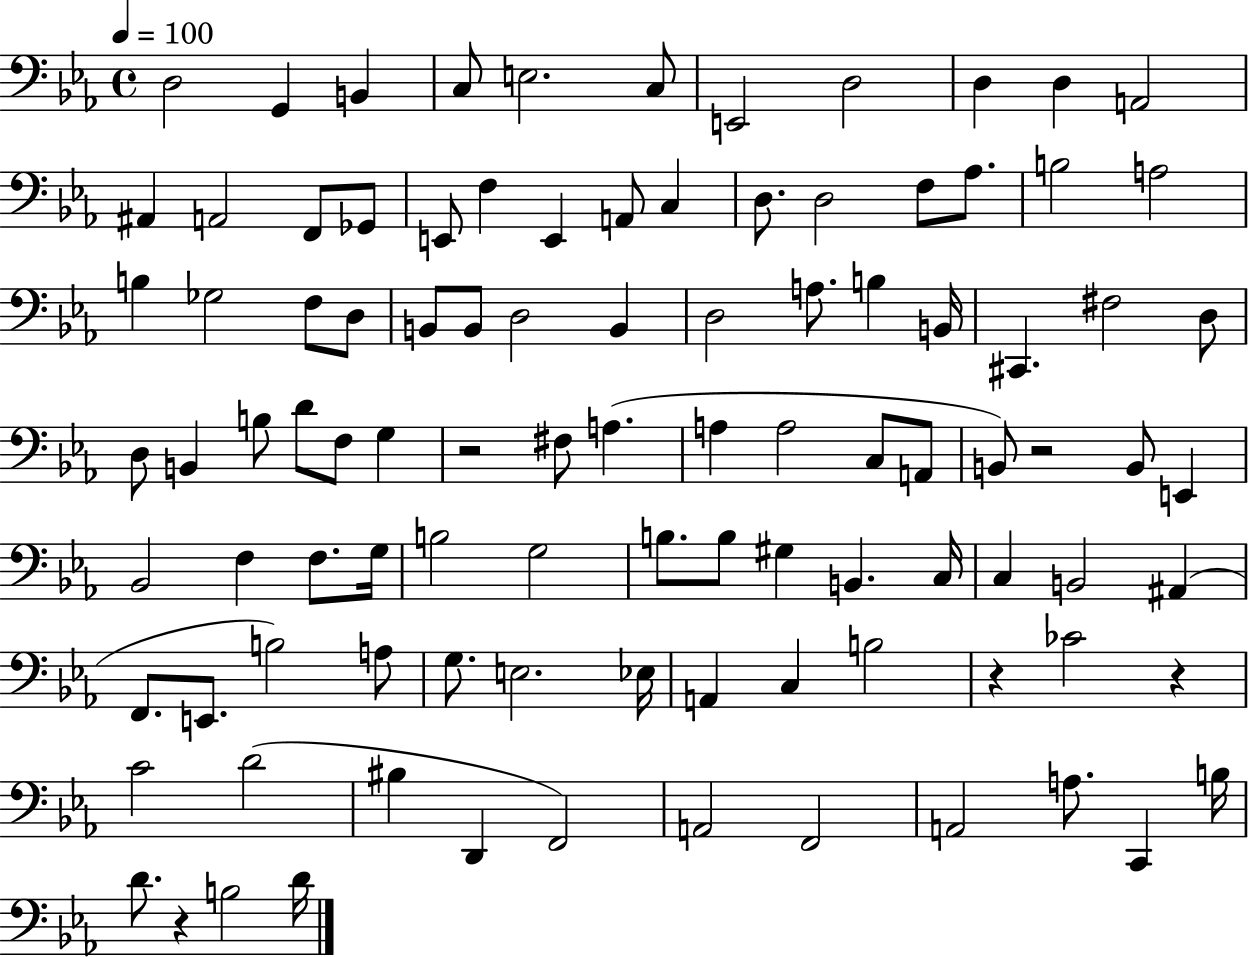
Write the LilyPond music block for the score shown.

{
  \clef bass
  \time 4/4
  \defaultTimeSignature
  \key ees \major
  \tempo 4 = 100
  d2 g,4 b,4 | c8 e2. c8 | e,2 d2 | d4 d4 a,2 | \break ais,4 a,2 f,8 ges,8 | e,8 f4 e,4 a,8 c4 | d8. d2 f8 aes8. | b2 a2 | \break b4 ges2 f8 d8 | b,8 b,8 d2 b,4 | d2 a8. b4 b,16 | cis,4. fis2 d8 | \break d8 b,4 b8 d'8 f8 g4 | r2 fis8 a4.( | a4 a2 c8 a,8 | b,8) r2 b,8 e,4 | \break bes,2 f4 f8. g16 | b2 g2 | b8. b8 gis4 b,4. c16 | c4 b,2 ais,4( | \break f,8. e,8. b2) a8 | g8. e2. ees16 | a,4 c4 b2 | r4 ces'2 r4 | \break c'2 d'2( | bis4 d,4 f,2) | a,2 f,2 | a,2 a8. c,4 b16 | \break d'8. r4 b2 d'16 | \bar "|."
}